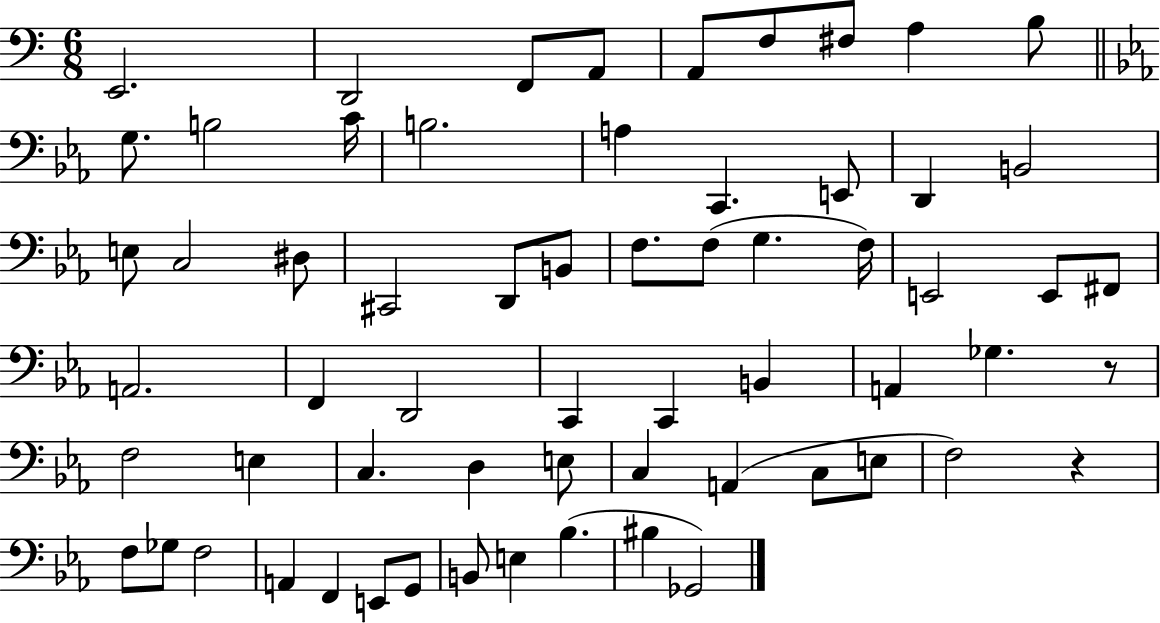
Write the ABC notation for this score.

X:1
T:
M:6/8
L:1/8
K:C clef=bass
E,,6 | D,,4 F,, A,, | A,, F, ^F, A,2 B, ||
K:Eb clef=bass
G,3/2 =B,4 C/2 | =B,6 | =A,2 C,,3 =E,, | D,,2 =B,,4 |
=E, C,4 ^D, | ^C,,4 D,, =B,, | F,3/2 (F, G,3 F,/2) | =E,,4 =E,, ^F,, |
=A,,6 | F,,2 D,,4 | C,,2 C,,2 =B,,2 | =A,,2 _G,3 z |
F,4 =E,2 | C,3 D,2 =E, | C,2 (=A,,2 C, =E, | F,4) z2 |
F, _G, F,4 | =A,,2 F,,2 =E,, G,, | =B,, =E,2 (_B,3 | ^B,2 _G,,4) |]